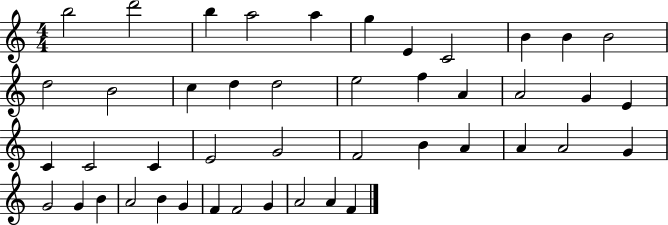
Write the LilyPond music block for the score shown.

{
  \clef treble
  \numericTimeSignature
  \time 4/4
  \key c \major
  b''2 d'''2 | b''4 a''2 a''4 | g''4 e'4 c'2 | b'4 b'4 b'2 | \break d''2 b'2 | c''4 d''4 d''2 | e''2 f''4 a'4 | a'2 g'4 e'4 | \break c'4 c'2 c'4 | e'2 g'2 | f'2 b'4 a'4 | a'4 a'2 g'4 | \break g'2 g'4 b'4 | a'2 b'4 g'4 | f'4 f'2 g'4 | a'2 a'4 f'4 | \break \bar "|."
}